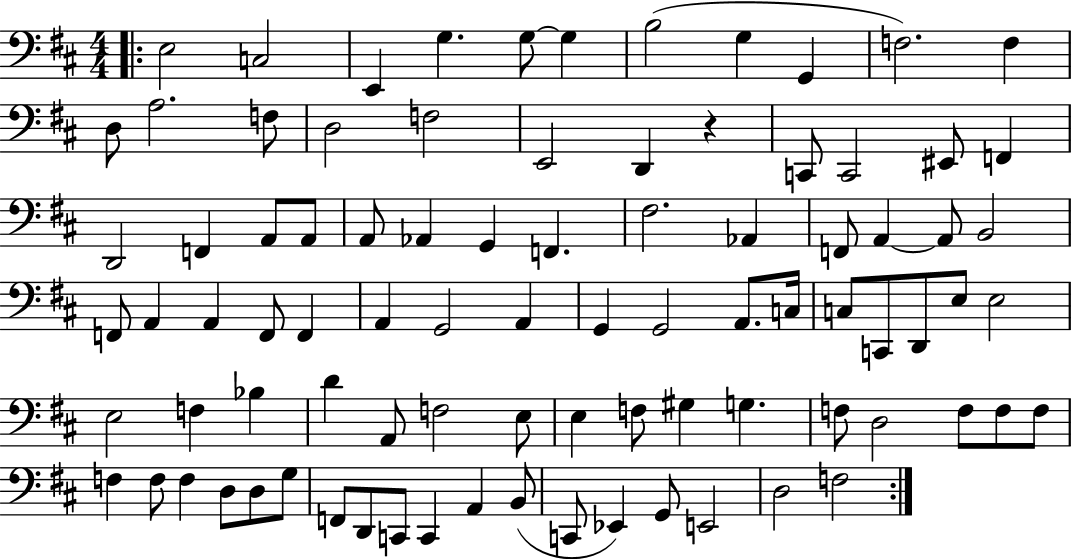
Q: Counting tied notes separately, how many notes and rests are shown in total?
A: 88